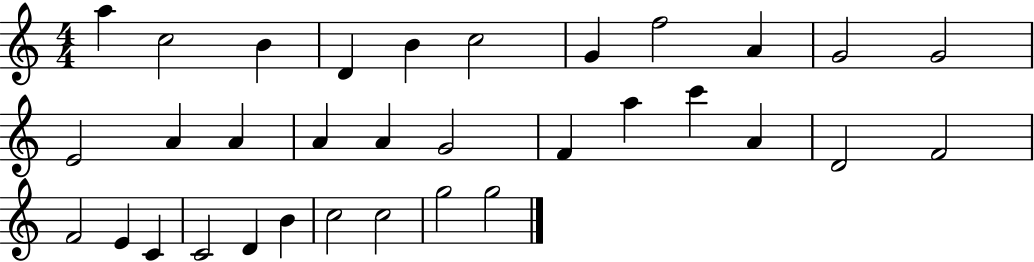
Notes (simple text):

A5/q C5/h B4/q D4/q B4/q C5/h G4/q F5/h A4/q G4/h G4/h E4/h A4/q A4/q A4/q A4/q G4/h F4/q A5/q C6/q A4/q D4/h F4/h F4/h E4/q C4/q C4/h D4/q B4/q C5/h C5/h G5/h G5/h